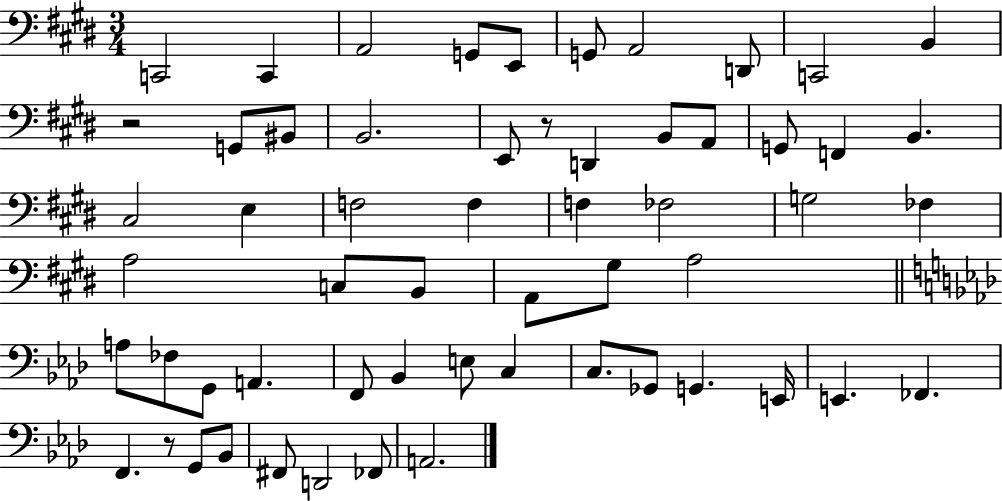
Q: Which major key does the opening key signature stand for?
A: E major